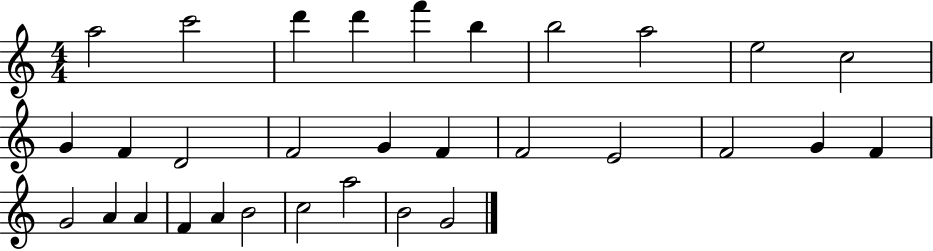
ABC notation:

X:1
T:
M:4/4
L:1/8
K:C
a4 c'4 | d'2 d'2 f'2 b2 | b4 a4 | e4 c4 |
G2 F2 D4 | F4 G2 F2 | F4 E4 | F4 G2 F2 |
G4 A2 A2 | F2 A2 B4 | c4 a4 | B4 G4 |]